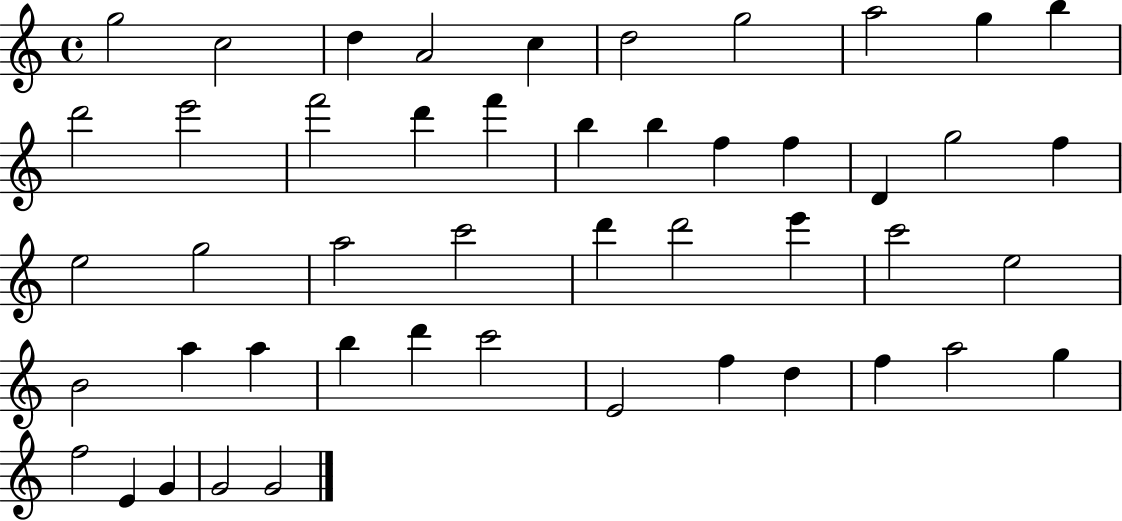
{
  \clef treble
  \time 4/4
  \defaultTimeSignature
  \key c \major
  g''2 c''2 | d''4 a'2 c''4 | d''2 g''2 | a''2 g''4 b''4 | \break d'''2 e'''2 | f'''2 d'''4 f'''4 | b''4 b''4 f''4 f''4 | d'4 g''2 f''4 | \break e''2 g''2 | a''2 c'''2 | d'''4 d'''2 e'''4 | c'''2 e''2 | \break b'2 a''4 a''4 | b''4 d'''4 c'''2 | e'2 f''4 d''4 | f''4 a''2 g''4 | \break f''2 e'4 g'4 | g'2 g'2 | \bar "|."
}